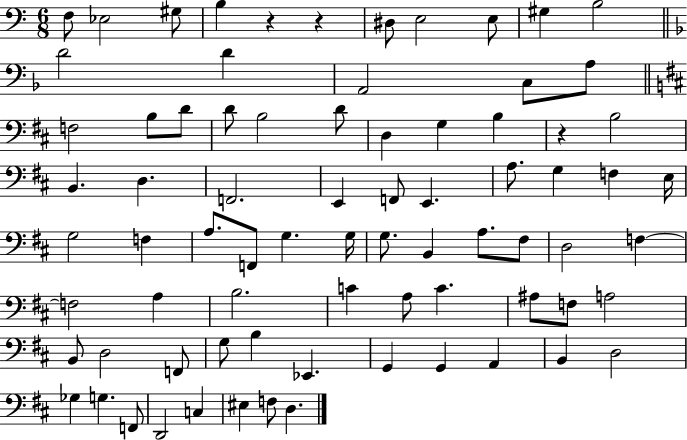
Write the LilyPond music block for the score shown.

{
  \clef bass
  \numericTimeSignature
  \time 6/8
  \key c \major
  f8 ees2 gis8 | b4 r4 r4 | dis8 e2 e8 | gis4 b2 | \break \bar "||" \break \key d \minor d'2 d'4 | a,2 c8 a8 | \bar "||" \break \key d \major f2 b8 d'8 | d'8 b2 d'8 | d4 g4 b4 | r4 b2 | \break b,4. d4. | f,2. | e,4 f,8 e,4. | a8. g4 f4 e16 | \break g2 f4 | a8. f,8 g4. g16 | g8. b,4 a8. fis8 | d2 f4~ | \break f2 a4 | b2. | c'4 a8 c'4. | ais8 f8 a2 | \break b,8 d2 f,8 | g8 b4 ees,4. | g,4 g,4 a,4 | b,4 d2 | \break ges4 g4. f,8 | d,2 c4 | eis4 f8 d4. | \bar "|."
}